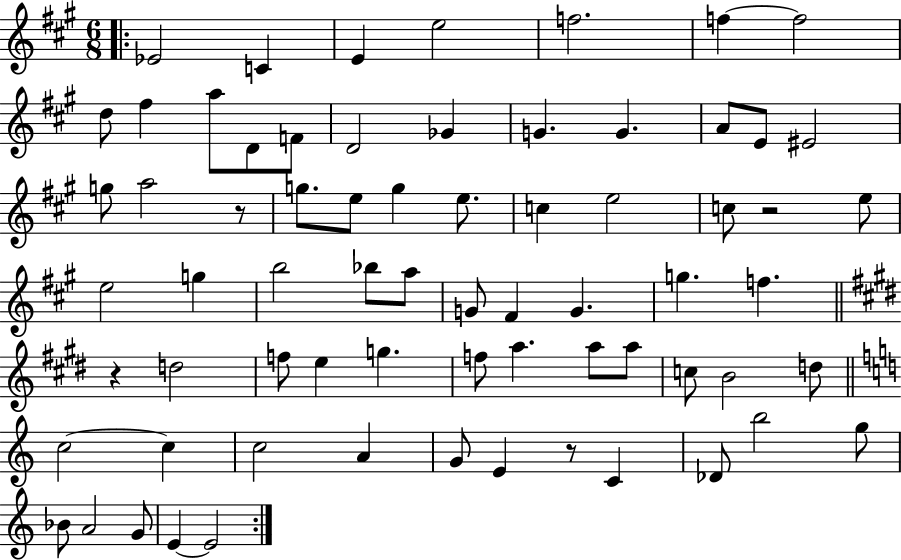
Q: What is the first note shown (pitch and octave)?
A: Eb4